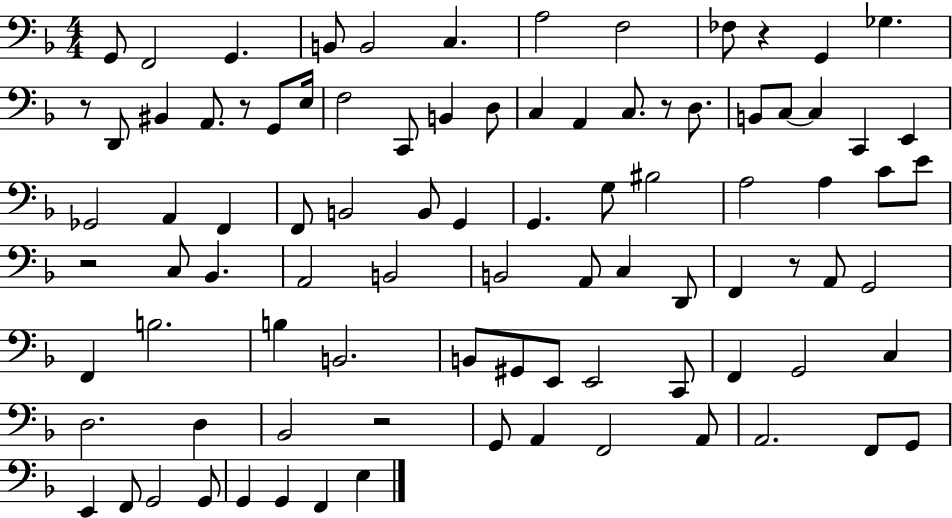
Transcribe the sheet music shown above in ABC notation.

X:1
T:
M:4/4
L:1/8
K:F clef=bass
G,, F,,4 G,,3 | =B,, =B,,4 C,3 | A,4 F,4 | _F, z2 G,,2 _G,3 |
z D,, ^B,,2 A,,3/2 z G,, E,/2 | F,4 C,, =B,,2 D, | C,2 A,,2 C,3/2 z D,3/2 | =B,, C,- C,2 C,,2 E,,2 |
_G,,4 A,,2 F,,2 | F,, =B,,4 =B,, G,,2 | G,,3 G, ^B,4 | A,4 A,2 C E |
z4 C, B,,3 | A,,4 =B,,4 | =B,,4 A,, C,2 D,, | F,,2 z A,, G,,4 |
F,,2 =B,6 | =B,2 =B,,6 | =B,, ^G,, E,, E,,4 C,, | F,,2 G,,4 C,2 |
D,6 D,2 | B,,4 z4 | G,, A,,2 F,,4 A,, | A,,6 F,, G,, |
E,,2 F,, G,,4 G,, | G,,2 G,,2 F,,2 E,2 |]